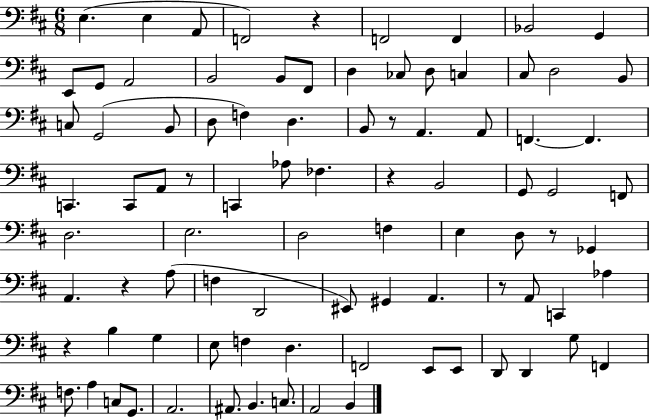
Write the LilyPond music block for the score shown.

{
  \clef bass
  \numericTimeSignature
  \time 6/8
  \key d \major
  e4.( e4 a,8 | f,2) r4 | f,2 f,4 | bes,2 g,4 | \break e,8 g,8 a,2 | b,2 b,8 fis,8 | d4 ces8 d8 c4 | cis8 d2 b,8 | \break c8 g,2( b,8 | d8 f4) d4. | b,8 r8 a,4. a,8 | f,4.~ f,4. | \break c,4. c,8 a,8 r8 | c,4 aes8 fes4. | r4 b,2 | g,8 g,2 f,8 | \break d2. | e2. | d2 f4 | e4 d8 r8 ges,4 | \break a,4. r4 a8( | f4 d,2 | eis,8) gis,4 a,4. | r8 a,8 c,4 aes4 | \break r4 b4 g4 | e8 f4 d4. | f,2 e,8 e,8 | d,8 d,4 g8 f,4 | \break f8. a4 c8 g,8. | a,2. | ais,8. b,4. c8. | a,2 b,4 | \break \bar "|."
}